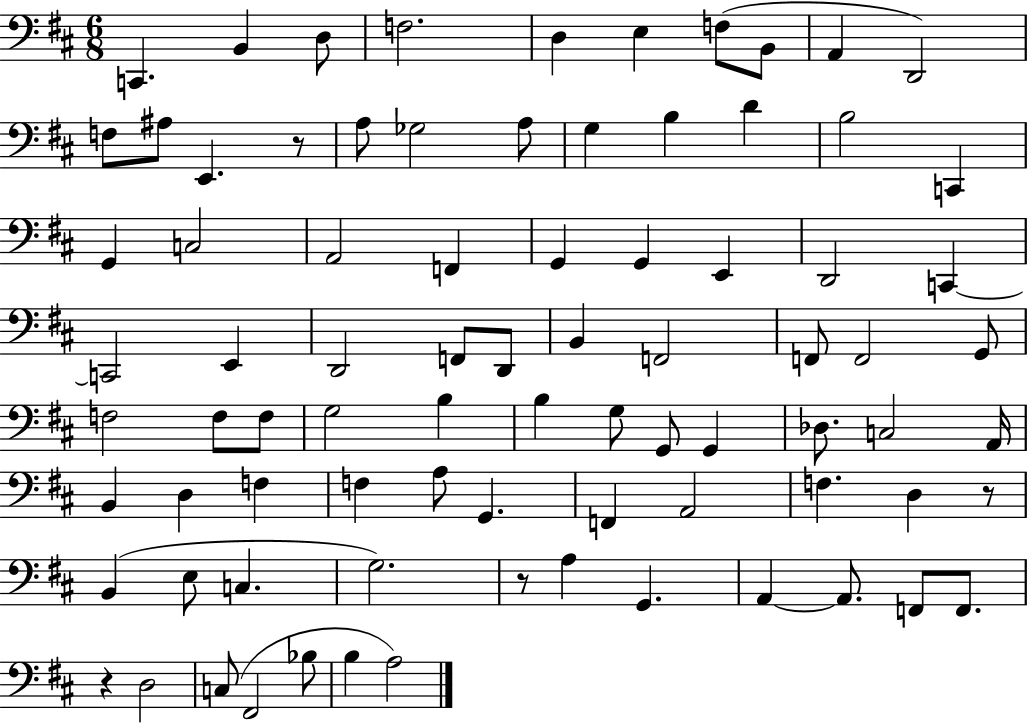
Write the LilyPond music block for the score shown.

{
  \clef bass
  \numericTimeSignature
  \time 6/8
  \key d \major
  c,4. b,4 d8 | f2. | d4 e4 f8( b,8 | a,4 d,2) | \break f8 ais8 e,4. r8 | a8 ges2 a8 | g4 b4 d'4 | b2 c,4 | \break g,4 c2 | a,2 f,4 | g,4 g,4 e,4 | d,2 c,4~ | \break c,2 e,4 | d,2 f,8 d,8 | b,4 f,2 | f,8 f,2 g,8 | \break f2 f8 f8 | g2 b4 | b4 g8 g,8 g,4 | des8. c2 a,16 | \break b,4 d4 f4 | f4 a8 g,4. | f,4 a,2 | f4. d4 r8 | \break b,4( e8 c4. | g2.) | r8 a4 g,4. | a,4~ a,8. f,8 f,8. | \break r4 d2 | c8( fis,2 bes8 | b4 a2) | \bar "|."
}